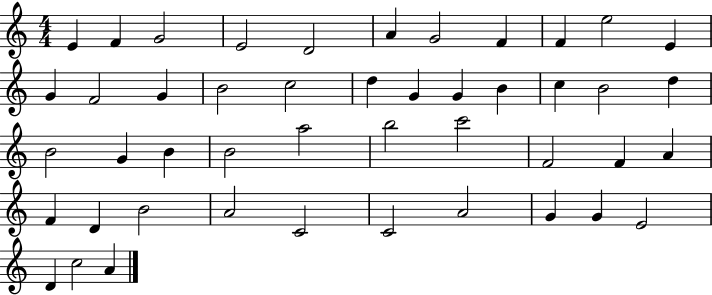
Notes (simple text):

E4/q F4/q G4/h E4/h D4/h A4/q G4/h F4/q F4/q E5/h E4/q G4/q F4/h G4/q B4/h C5/h D5/q G4/q G4/q B4/q C5/q B4/h D5/q B4/h G4/q B4/q B4/h A5/h B5/h C6/h F4/h F4/q A4/q F4/q D4/q B4/h A4/h C4/h C4/h A4/h G4/q G4/q E4/h D4/q C5/h A4/q